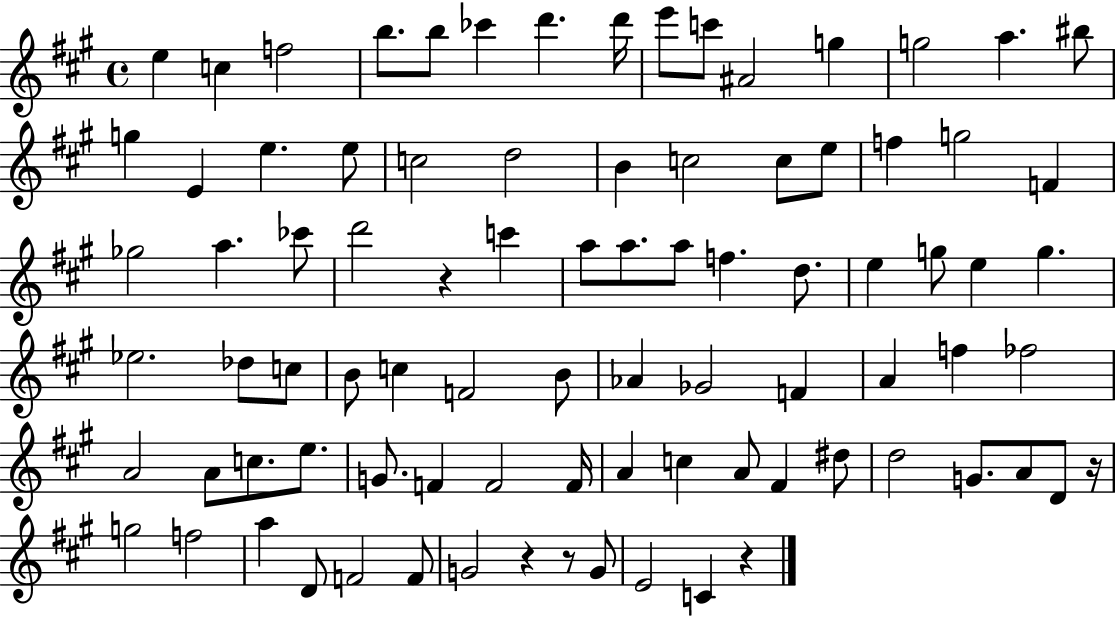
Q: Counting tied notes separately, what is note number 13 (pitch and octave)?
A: G5